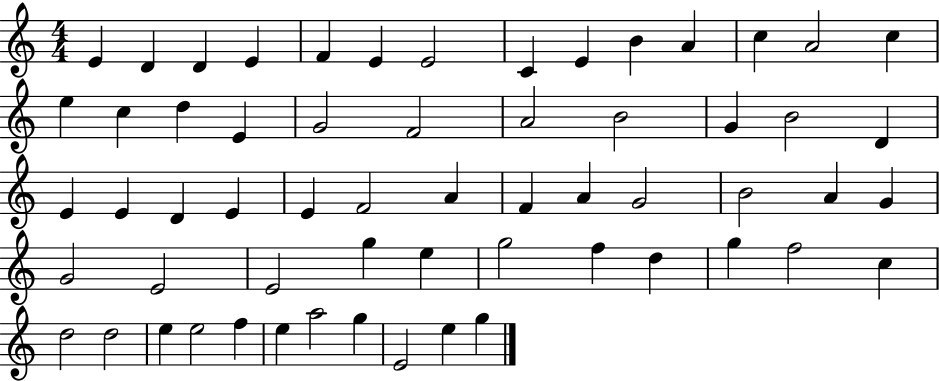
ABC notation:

X:1
T:
M:4/4
L:1/8
K:C
E2 D2 D2 E2 | F2 E2 E4 | C2 E2 B2 A2 | c2 A4 c2 |
e2 c2 d2 E2 | G4 F4 | A4 B4 | G2 B4 D2 |
E2 E2 D2 E2 | E2 F4 A2 | F2 A2 G4 | B4 A2 G2 |
G4 E4 | E4 g2 e2 | g4 f2 d2 | g2 f4 c2 |
d4 d4 | e2 e4 f2 | e2 a4 g2 | E4 e2 g2 |]